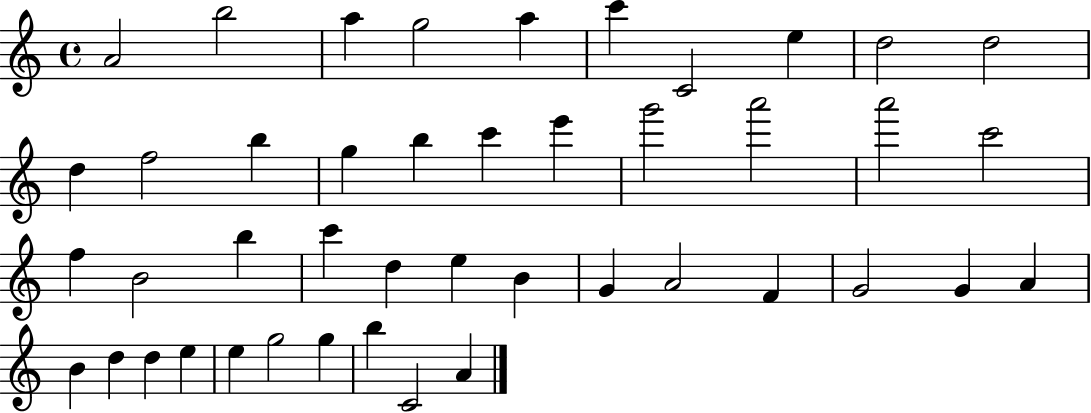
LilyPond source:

{
  \clef treble
  \time 4/4
  \defaultTimeSignature
  \key c \major
  a'2 b''2 | a''4 g''2 a''4 | c'''4 c'2 e''4 | d''2 d''2 | \break d''4 f''2 b''4 | g''4 b''4 c'''4 e'''4 | g'''2 a'''2 | a'''2 c'''2 | \break f''4 b'2 b''4 | c'''4 d''4 e''4 b'4 | g'4 a'2 f'4 | g'2 g'4 a'4 | \break b'4 d''4 d''4 e''4 | e''4 g''2 g''4 | b''4 c'2 a'4 | \bar "|."
}